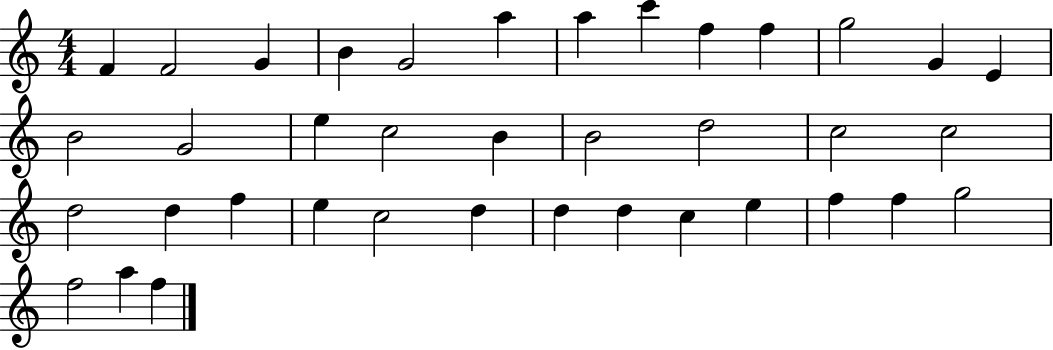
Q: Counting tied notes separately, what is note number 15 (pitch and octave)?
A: G4